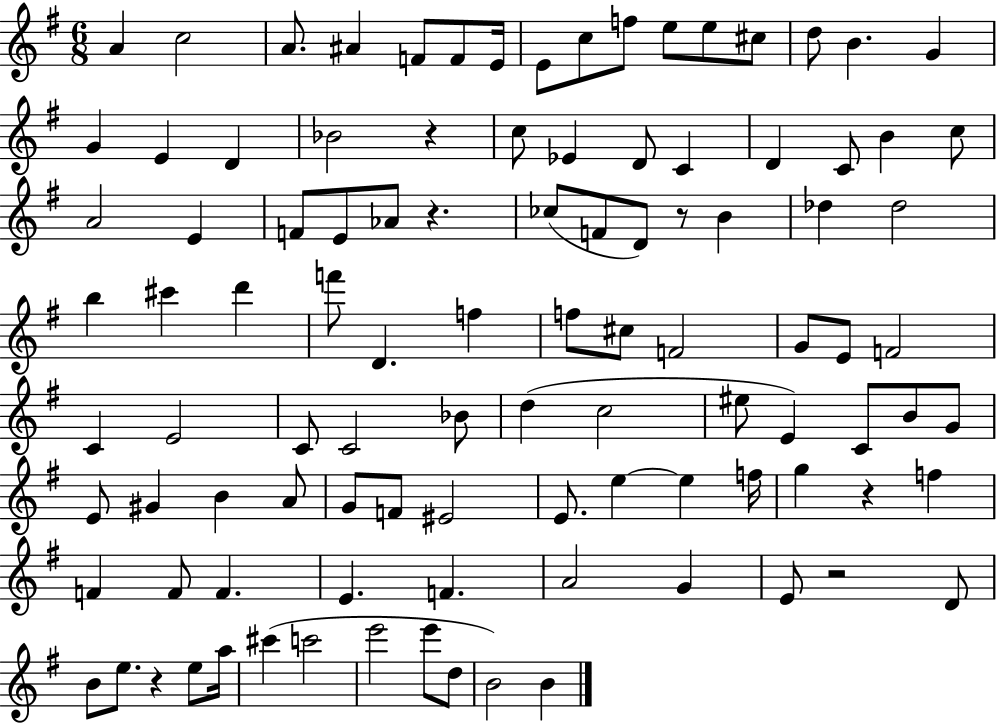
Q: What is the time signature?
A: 6/8